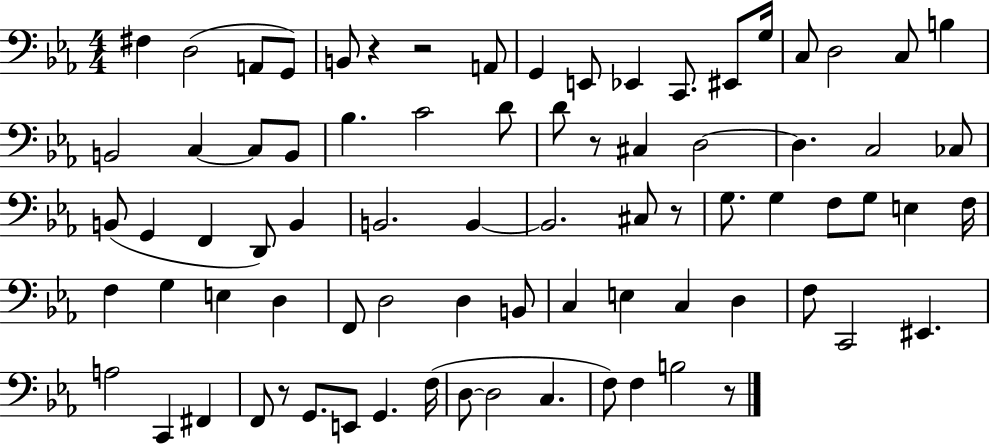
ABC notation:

X:1
T:
M:4/4
L:1/8
K:Eb clef=bass
^F,2 (D,4 =A,, G,,) | =B,, z2 z4 =A,, | G,,2 =E,, _E,,2 C,,3/2 ^E,, G,/2 | C, D,4 C, =B,2 |
=B,,4 C,2- C, =B,, | B,3 C4 D | D z ^C,2 D,4- | D,3 C,4 _C, |
(=B,, G,,2 F,,2 D,,) =B,,2 | =B,,6 =B,,2- | =B,,6 ^C, z | G,3/2 G,2 F, G, =E,2 F,/2 |
F,2 G,2 =E,2 D,2 | F,, D,4 D,2 =B,, | C,2 =E,2 C,2 D,2 | F, C,,4 ^E,,3 |
=A,4 C,,2 ^F,,2 | F,, z G,,3/2 =E,, G,,3 (F,/2 | D,- D,4 C,3 | F,) F,2 =B,4 z |]